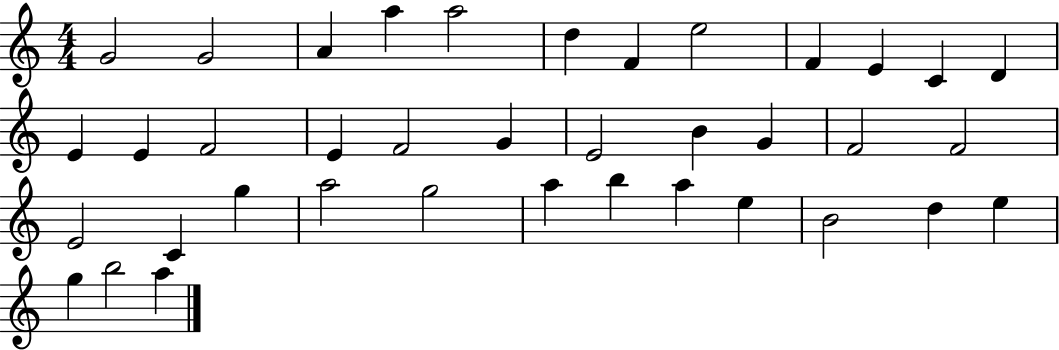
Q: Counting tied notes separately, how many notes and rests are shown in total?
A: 38